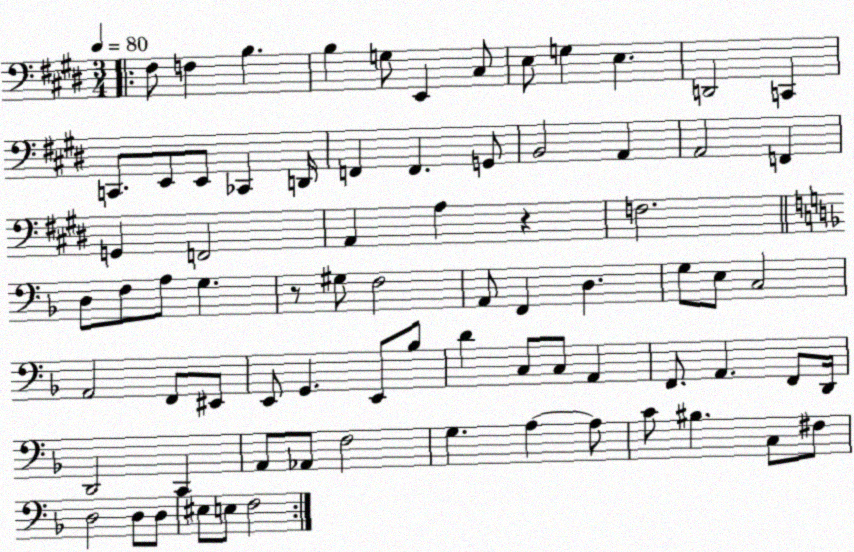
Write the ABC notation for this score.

X:1
T:
M:3/4
L:1/8
Q:1/4=80
K:E clef=bass
|: F, =F,2 B,3 | B,2 =G, E,,2 C, | E, =G,2 E,3 | =D,,4 =C,,2 |
=C,,3/2 E,, E,, _C,,2 =D,,/2 | =F,,2 =F,,3 =G,, | B,,4 A,,2 | A,,4 =F,,2 |
=G,,2 =F,,4 | A,,2 A,2 z2 | =F,6 ||
K:F clef=bass
D, F, A, G,3 | z ^G, F,4 | A,, F,,2 D,3 | G, E, C,4 |
A,,4 F,, ^E,, | E,, G,,3 E,, B, | D2 C, C, A,,2 | F,,3/2 A,,3 F,, D,,/2 |
D,,4 C,,2 | A,, _A,, F,4 | G,3 A,2- A, | C ^B,3 C, ^F, |
D,4 D, D, | ^E, =E, F,4 :|